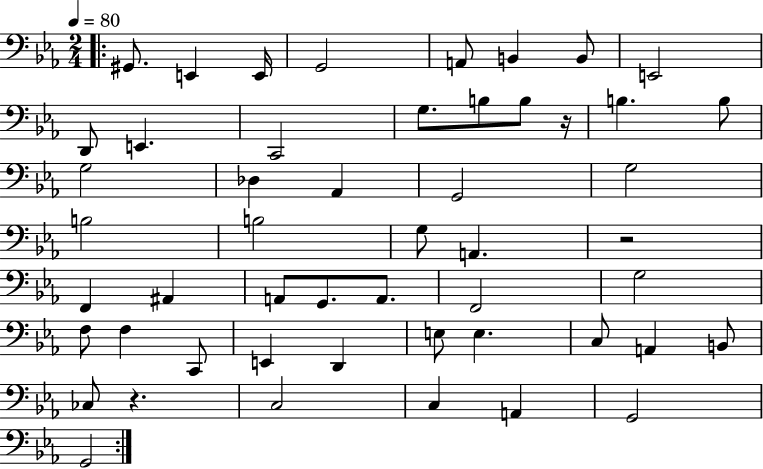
{
  \clef bass
  \numericTimeSignature
  \time 2/4
  \key ees \major
  \tempo 4 = 80
  \repeat volta 2 { \bar ".|:" gis,8. e,4 e,16 | g,2 | a,8 b,4 b,8 | e,2 | \break d,8 e,4. | c,2 | g8. b8 b8 r16 | b4. b8 | \break g2 | des4 aes,4 | g,2 | g2 | \break b2 | b2 | g8 a,4. | r2 | \break f,4 ais,4 | a,8 g,8. a,8. | f,2 | g2 | \break f8 f4 c,8 | e,4 d,4 | e8 e4. | c8 a,4 b,8 | \break ces8 r4. | c2 | c4 a,4 | g,2 | \break g,2 | }
}